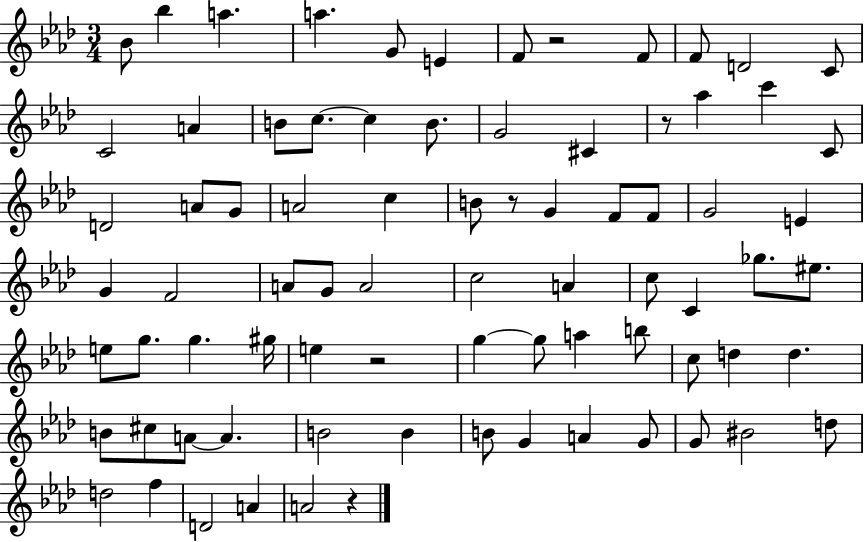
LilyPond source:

{
  \clef treble
  \numericTimeSignature
  \time 3/4
  \key aes \major
  bes'8 bes''4 a''4. | a''4. g'8 e'4 | f'8 r2 f'8 | f'8 d'2 c'8 | \break c'2 a'4 | b'8 c''8.~ c''4 b'8. | g'2 cis'4 | r8 aes''4 c'''4 c'8 | \break d'2 a'8 g'8 | a'2 c''4 | b'8 r8 g'4 f'8 f'8 | g'2 e'4 | \break g'4 f'2 | a'8 g'8 a'2 | c''2 a'4 | c''8 c'4 ges''8. eis''8. | \break e''8 g''8. g''4. gis''16 | e''4 r2 | g''4~ g''8 a''4 b''8 | c''8 d''4 d''4. | \break b'8 cis''8 a'8~ a'4. | b'2 b'4 | b'8 g'4 a'4 g'8 | g'8 bis'2 d''8 | \break d''2 f''4 | d'2 a'4 | a'2 r4 | \bar "|."
}